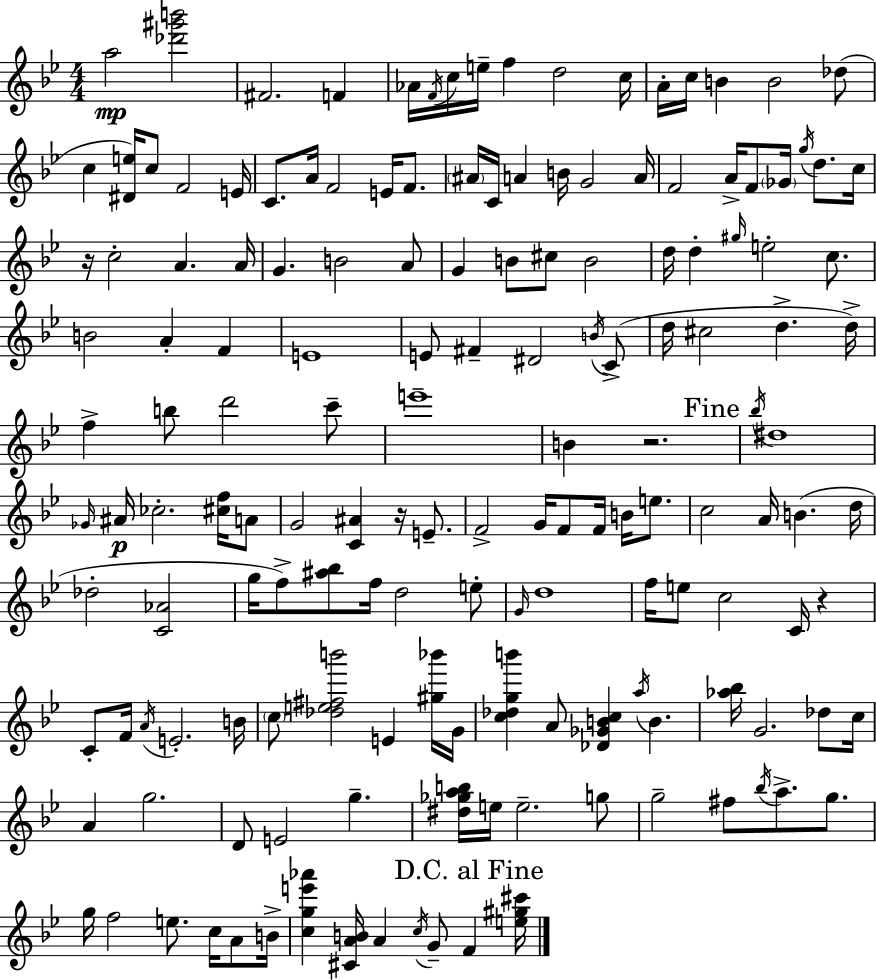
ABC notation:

X:1
T:
M:4/4
L:1/8
K:Bb
!mp!a4 [_d'^g'=b']4 | ^F6 =F2 | _A/2 {/F/2} c/2 !tenuto!=e/2 f2 d4 c/2 | .A/2 c/2 =B2 =B4 (_d |
c2 [^D=e]/2) c F4 =E/2 | C3/2 A/2 F4 =E/2 F3/2 | ^A/2 C/2 =A2 =B/2 G4 =A/2 | F4 !accent!A/2 F _G/2 {/=g/2} d3/2 c/2 |
z/2 .c4 A3 A/2 | G3 =B4 A | G2 =B ^c =B4 | d/2 .d2 {^g/2} .=e4 c3/2 |
=B4 .A2 F2 | =E8 | =E !tenuto!^F2 ^D4 {/=B/2} (!accent!C | d/2 ^c4 !accent!d3 !accent!d/2) |
!accent!f2 =b d'4 !tenuto!c' | !tenuto!=e'8 | =B2 z6 "^Fine"| {/b/2} ^d8 |
{_G/2} !p!^A/2 ._c6 [^cf]/2 =A | G4 [C^A]2 z/2 !tenuto!=E3/2 | !accent!F4 G/2 F F/2 =B/2 =e3/2 | c4 A/2 (=B3 d/2 |
._d4 [C_A]4 | g/2 !accent!f) [^ab] f/2 d4 .=e | {G/2} d8 | f/2 =e c4 C/2 z2 |
.C F/2 {/A/2} .=E6 =B/2 | c [_d=e^f=b']4 =E2 [^g_b']/2 =G/2 | [c_dg=b']2 A [_D_G=Bc]2 {/a/2} =B3 | [_ab]/2 G6 _d c/2 |
A2 g6 | D =E4 !tenuto!g3 | [^d_ga=b]/2 =e/2 !tenuto!=e6 =g | !tenuto!g4 ^f {/b/2} !accent!a3/2 g3/2 |
g/2 f4 =e3/2 c/2 A !accent!=B/2 | [cg=e'_a']2 [^C=A=B]/2 =A2 {/=c/2} !tenuto!G F2 [=e^g^c']/2 "^D.C. al Fine"|]